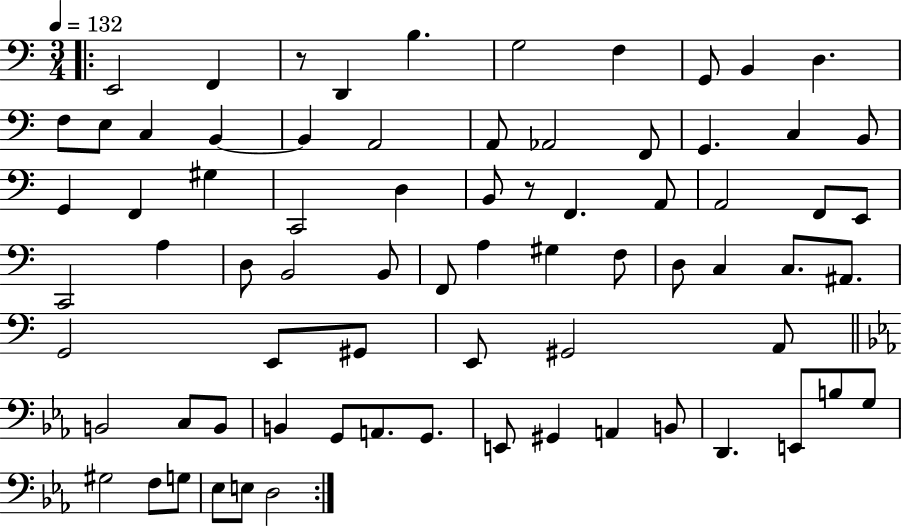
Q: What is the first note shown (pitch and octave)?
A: E2